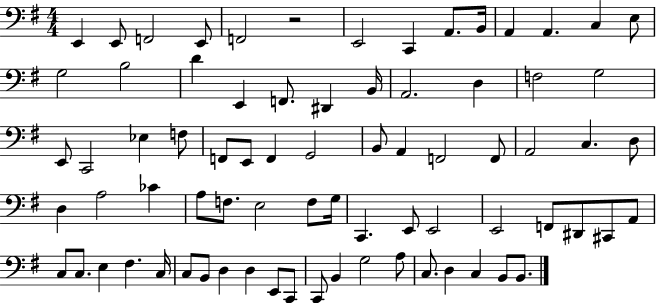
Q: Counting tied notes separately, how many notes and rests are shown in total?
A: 76